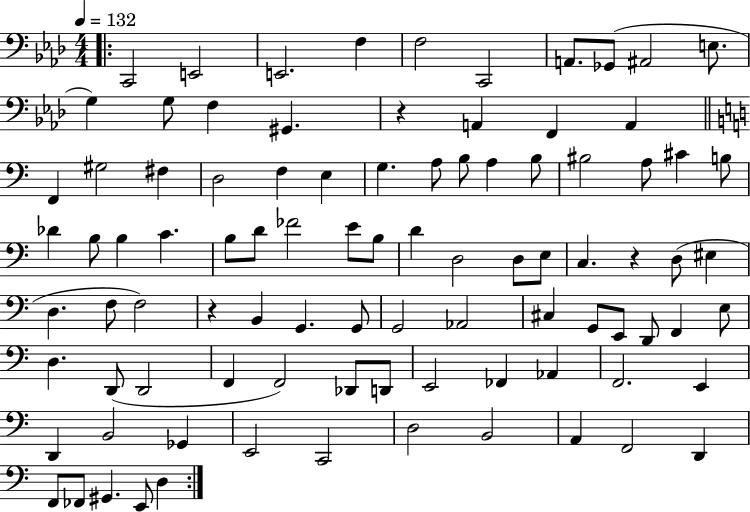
X:1
T:
M:4/4
L:1/8
Q:1/4=132
K:Ab clef=bass
|: C,,4 =E,,4 | =E,,6 F,2 | F,4 C,,4 | =A,,3/2 (_G,, ^A,,4 =E,3/2 |
G,2) G, F,2 ^G,,3 | z2 =A,,2 F,,2 =A,,2 ||
K:C clef=bass
F,,2 ^G,4 ^F,2 | D,4 F,2 E,2 | G,3 A, B, A,2 B, | ^B,4 A, ^C2 =B, |
_D2 B, B,2 C3 | B, D _F4 E B, | D2 D,4 D, E, | C,3 z2 (D, ^E,2 |
D,3 F, F,4) | z2 B,,2 G,,3 G,, | G,,4 _A,,4 | ^C,2 G,, E,, D,, F,,2 E, |
D,3 (D,, D,,4 | F,,2 F,,4) _D,, =D,, | E,,4 _F,,2 _A,,2 | F,,6 E,,2 |
D,,2 B,,4 _G,,2 | E,,4 C,,4 | D,4 B,,4 | A,,2 F,,4 D,,2 |
F,, _F,, ^G,,3 E,, D,2 :|